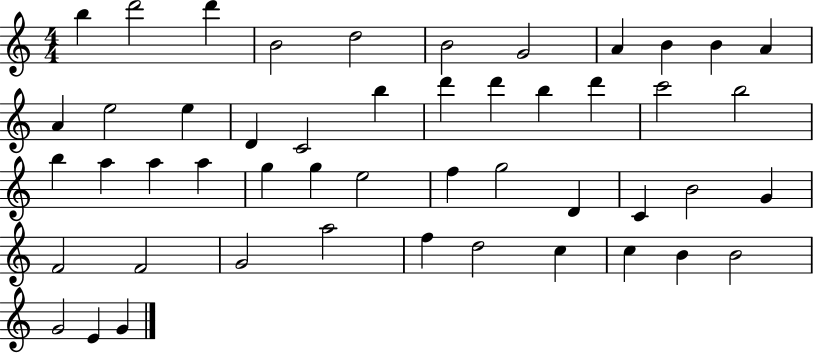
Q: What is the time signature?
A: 4/4